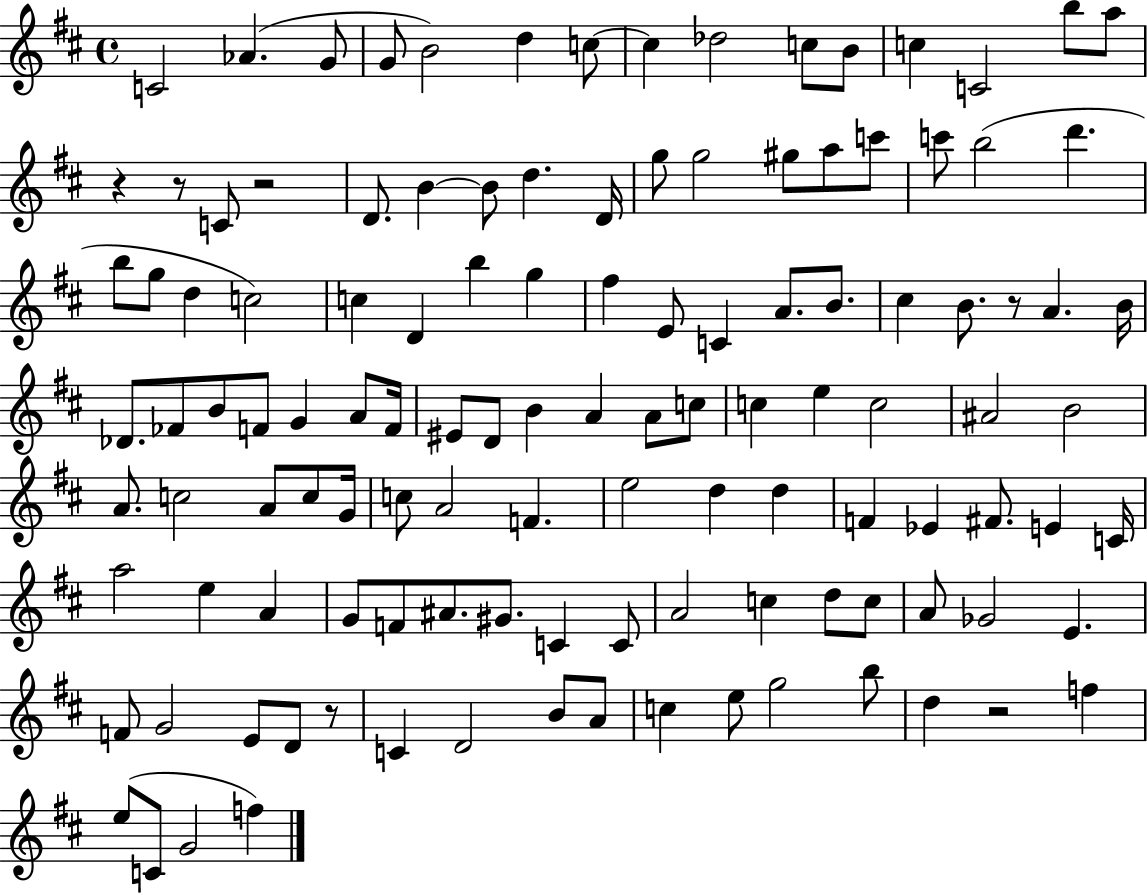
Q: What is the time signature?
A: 4/4